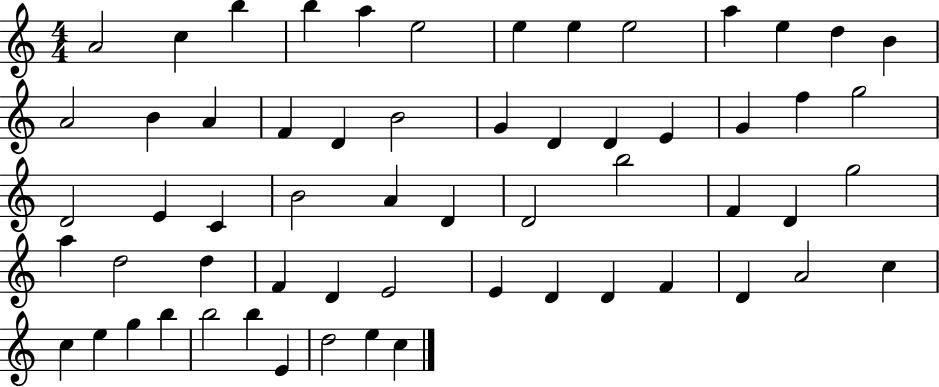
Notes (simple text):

A4/h C5/q B5/q B5/q A5/q E5/h E5/q E5/q E5/h A5/q E5/q D5/q B4/q A4/h B4/q A4/q F4/q D4/q B4/h G4/q D4/q D4/q E4/q G4/q F5/q G5/h D4/h E4/q C4/q B4/h A4/q D4/q D4/h B5/h F4/q D4/q G5/h A5/q D5/h D5/q F4/q D4/q E4/h E4/q D4/q D4/q F4/q D4/q A4/h C5/q C5/q E5/q G5/q B5/q B5/h B5/q E4/q D5/h E5/q C5/q